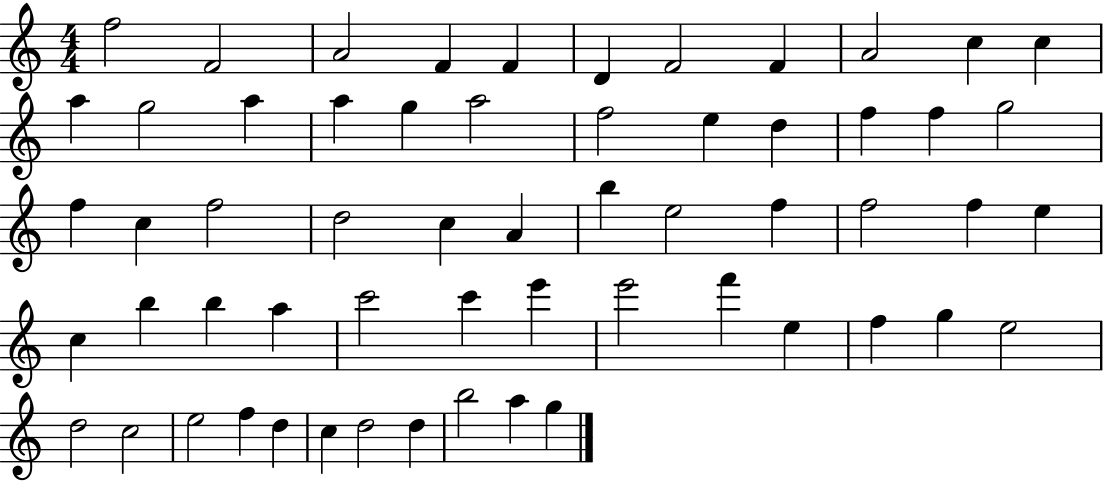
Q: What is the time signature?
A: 4/4